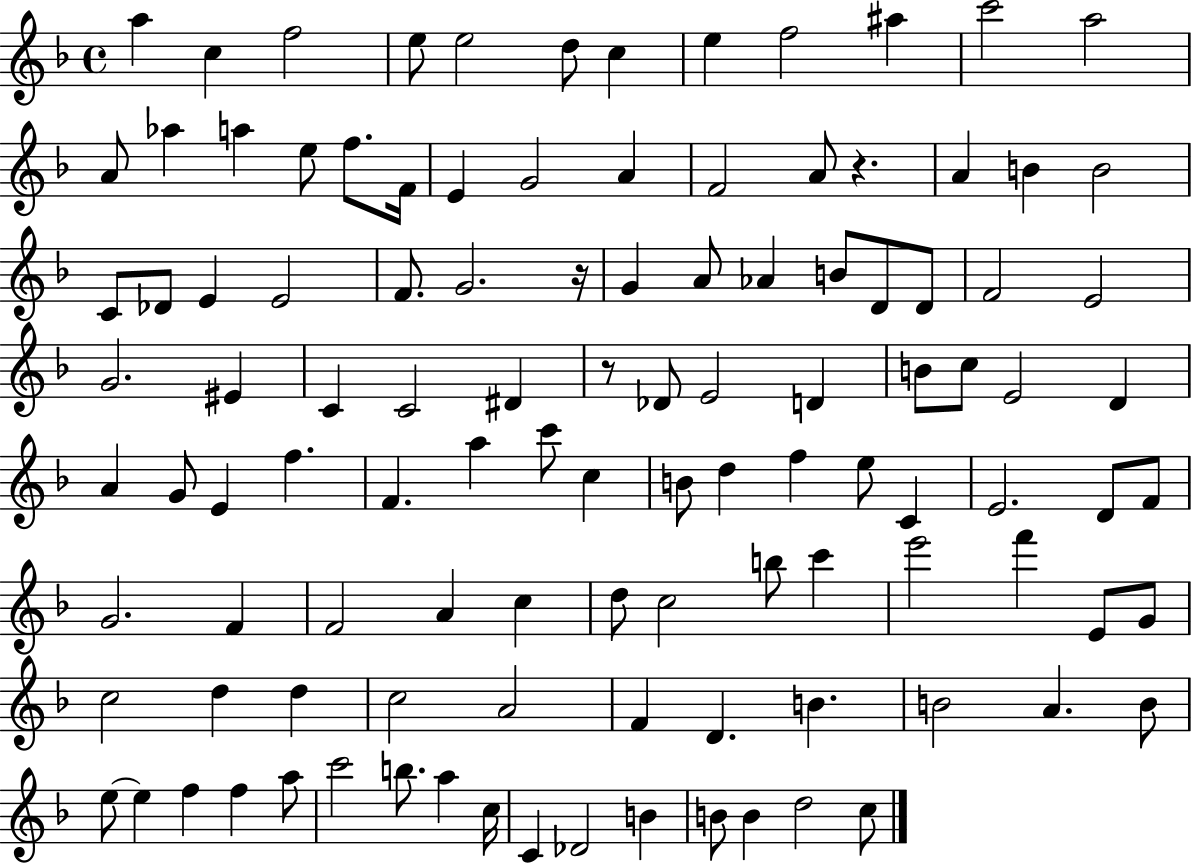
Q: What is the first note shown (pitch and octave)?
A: A5